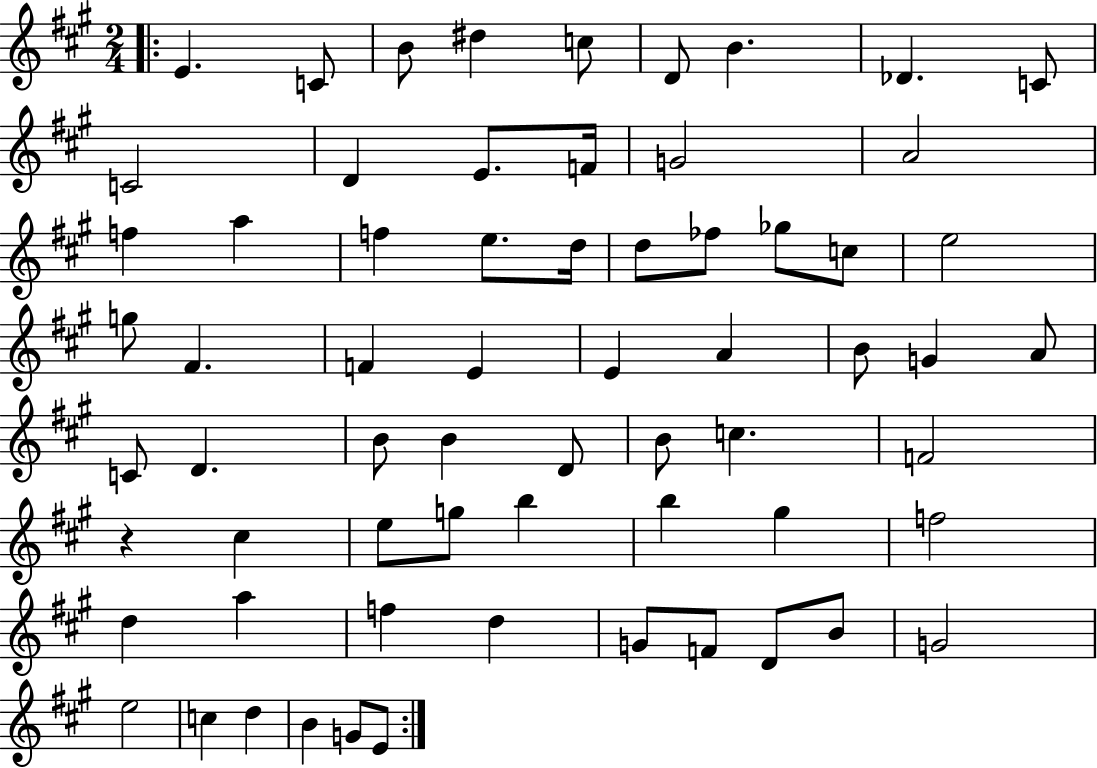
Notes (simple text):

E4/q. C4/e B4/e D#5/q C5/e D4/e B4/q. Db4/q. C4/e C4/h D4/q E4/e. F4/s G4/h A4/h F5/q A5/q F5/q E5/e. D5/s D5/e Fb5/e Gb5/e C5/e E5/h G5/e F#4/q. F4/q E4/q E4/q A4/q B4/e G4/q A4/e C4/e D4/q. B4/e B4/q D4/e B4/e C5/q. F4/h R/q C#5/q E5/e G5/e B5/q B5/q G#5/q F5/h D5/q A5/q F5/q D5/q G4/e F4/e D4/e B4/e G4/h E5/h C5/q D5/q B4/q G4/e E4/e